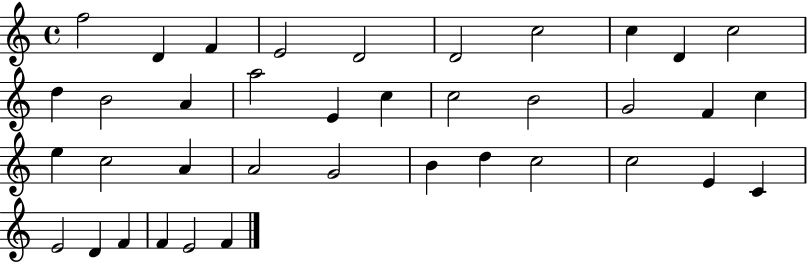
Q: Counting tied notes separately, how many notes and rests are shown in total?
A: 38